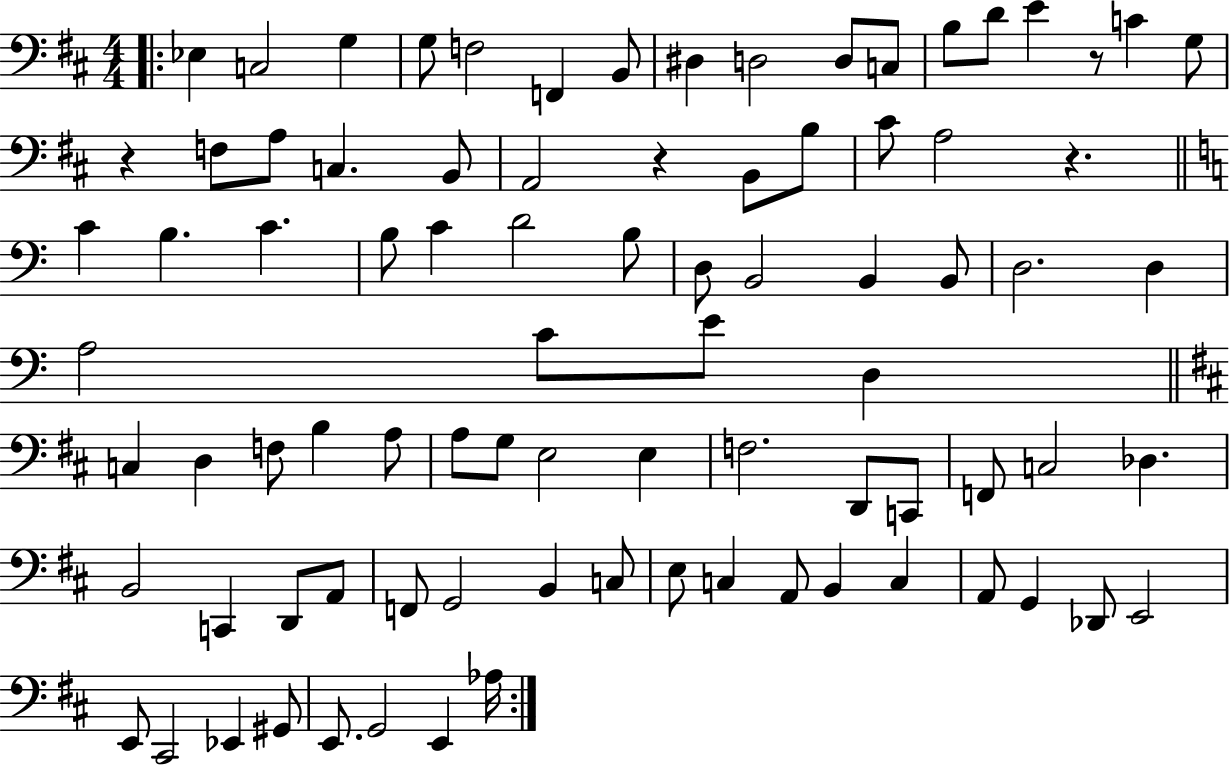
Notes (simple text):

Eb3/q C3/h G3/q G3/e F3/h F2/q B2/e D#3/q D3/h D3/e C3/e B3/e D4/e E4/q R/e C4/q G3/e R/q F3/e A3/e C3/q. B2/e A2/h R/q B2/e B3/e C#4/e A3/h R/q. C4/q B3/q. C4/q. B3/e C4/q D4/h B3/e D3/e B2/h B2/q B2/e D3/h. D3/q A3/h C4/e E4/e D3/q C3/q D3/q F3/e B3/q A3/e A3/e G3/e E3/h E3/q F3/h. D2/e C2/e F2/e C3/h Db3/q. B2/h C2/q D2/e A2/e F2/e G2/h B2/q C3/e E3/e C3/q A2/e B2/q C3/q A2/e G2/q Db2/e E2/h E2/e C#2/h Eb2/q G#2/e E2/e. G2/h E2/q Ab3/s